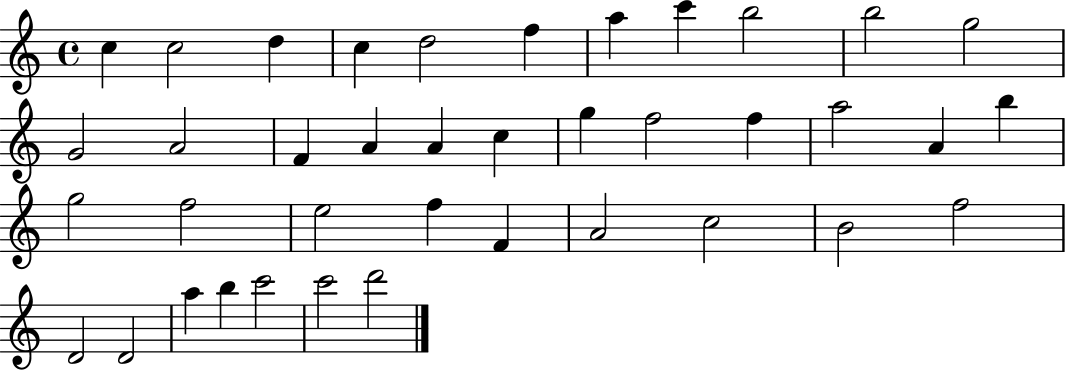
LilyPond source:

{
  \clef treble
  \time 4/4
  \defaultTimeSignature
  \key c \major
  c''4 c''2 d''4 | c''4 d''2 f''4 | a''4 c'''4 b''2 | b''2 g''2 | \break g'2 a'2 | f'4 a'4 a'4 c''4 | g''4 f''2 f''4 | a''2 a'4 b''4 | \break g''2 f''2 | e''2 f''4 f'4 | a'2 c''2 | b'2 f''2 | \break d'2 d'2 | a''4 b''4 c'''2 | c'''2 d'''2 | \bar "|."
}